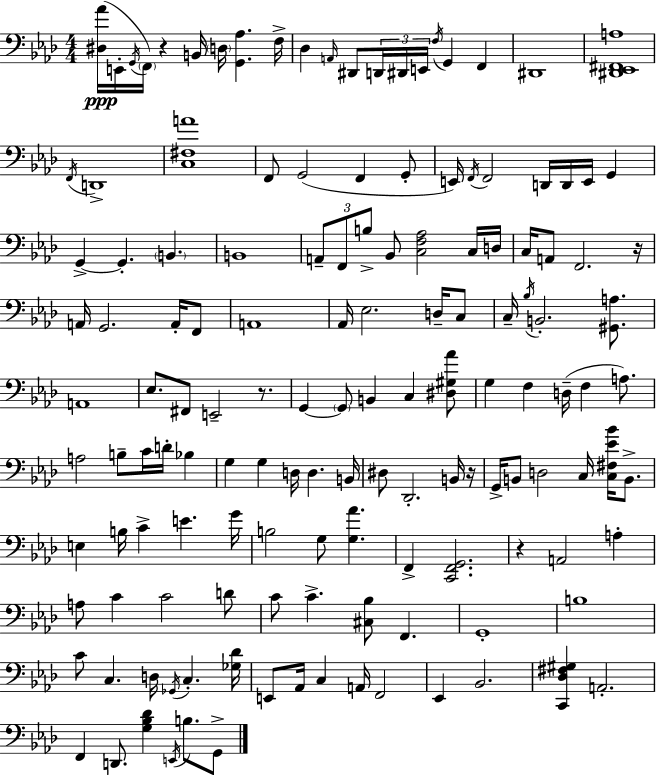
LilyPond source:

{
  \clef bass
  \numericTimeSignature
  \time 4/4
  \key f \minor
  <dis aes'>16(\ppp e,16-. \acciaccatura { g,16 } \parenthesize f,16) r4 b,16 \parenthesize d16 <g, aes>4. f16-> | des4 \grace { a,16 } dis,8 \tuplet 3/2 { d,16 dis,16 e,16 } \acciaccatura { f16 } g,4 f,4 | dis,1 | <dis, ees, fis, a>1 | \break \acciaccatura { f,16 } d,1-> | <c fis a'>1 | f,8 g,2( f,4 g,8-. | e,16) \acciaccatura { f,16 } f,2 d,16 d,16 e,16 g,4 | \break g,4->~ g,4.-. \parenthesize b,4. | b,1 | \tuplet 3/2 { a,8-- f,8 b8-> } bes,8 <c f aes>2 c16 d16 | c16 a,8 f,2. r16 | \break a,16 g,2. a,16-. f,8 | a,1 | aes,16 ees2. d16-- c8 | c16-- \acciaccatura { bes16 } b,2.-. <gis, a>8. | \break a,1 | ees8. fis,8 e,2-- r8. | g,4~ \parenthesize g,8 b,4 c4 <dis gis aes'>8 | g4 f4 d16--( f4 a8.) | \break a2 b8-- c'16 d'16-. bes4 | g4 g4 d16 d4. b,16 | dis8 des,2.-. b,16 r16 | g,16-> b,8 d2 c16 <c fis ees' bes'>16 b,8.-> | \break e4 b16 c'4-> e'4. g'16 | b2 g8 <g aes'>4. | f,4-> <c, f, g,>2. | r4 a,2 a4-. | \break a8 c'4 c'2 d'8 | c'8 c'4.-> <cis bes>8 f,4. | g,1-. | b1 | \break c'8 c4. d16 \acciaccatura { ges,16 } c4.-. <ges des'>16 | e,8 aes,16 c4 a,16 f,2 | ees,4 bes,2. | <c, des fis gis>4 a,2.-. | \break f,4 d,8. <g bes des'>4 \acciaccatura { e,16 } b8. g,8-> | \bar "|."
}